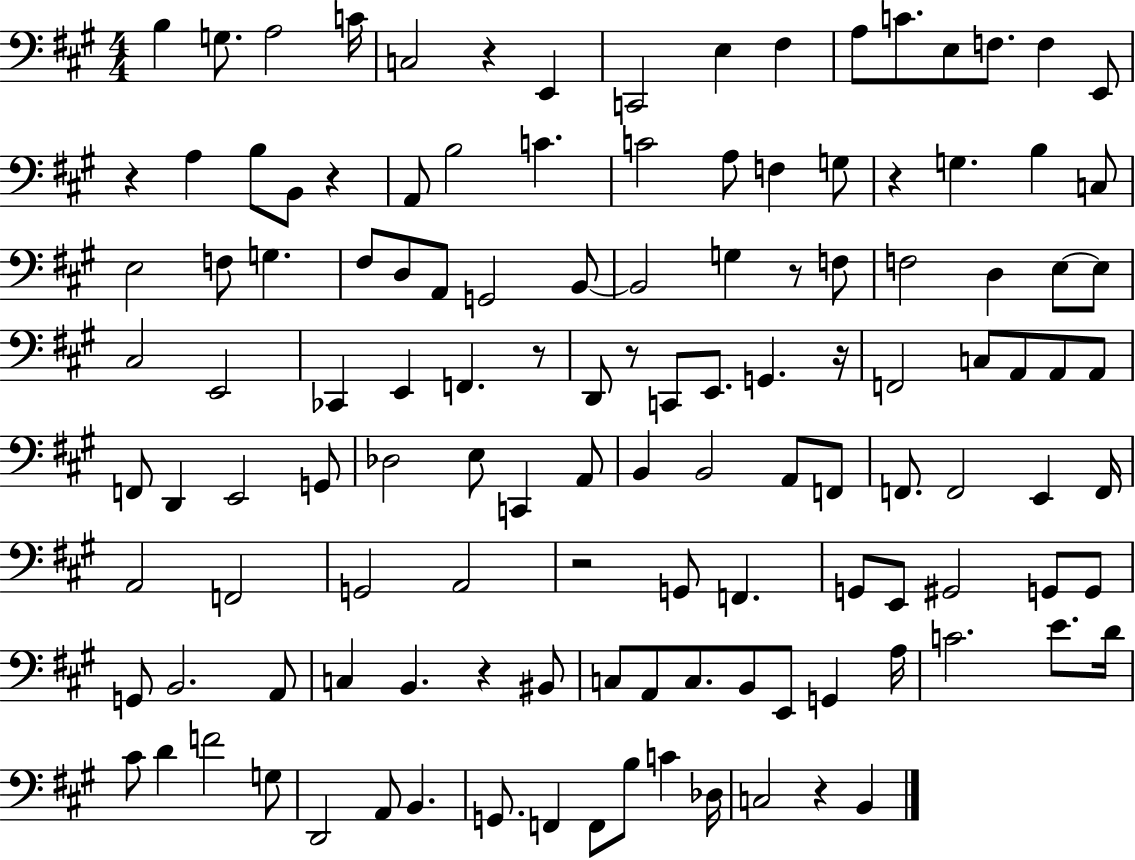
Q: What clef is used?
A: bass